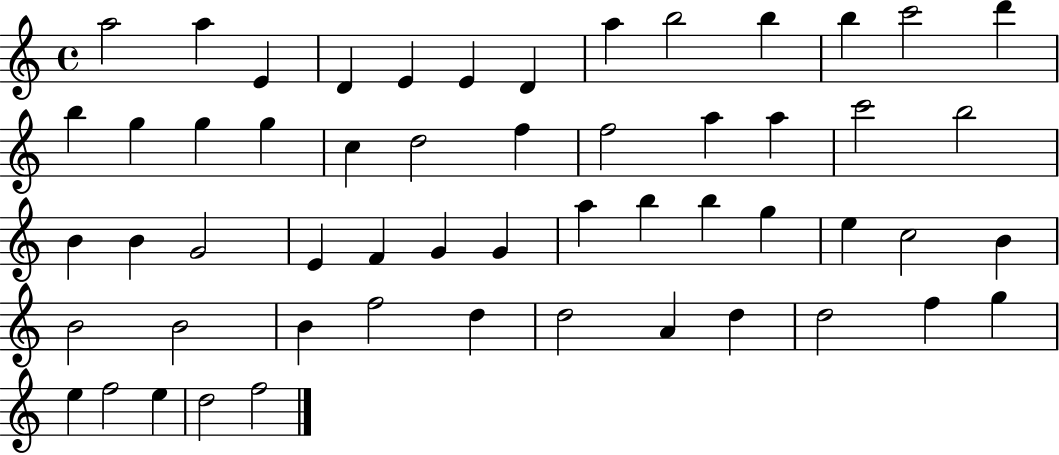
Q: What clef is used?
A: treble